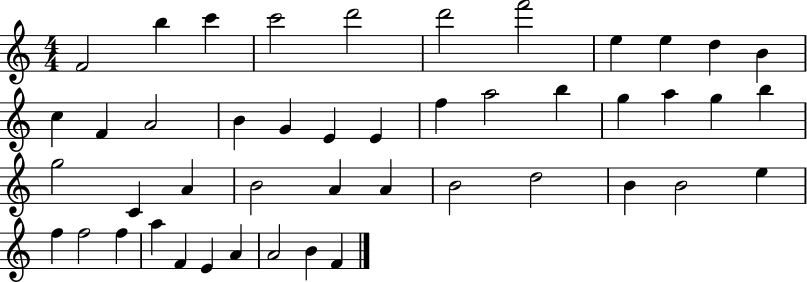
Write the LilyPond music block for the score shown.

{
  \clef treble
  \numericTimeSignature
  \time 4/4
  \key c \major
  f'2 b''4 c'''4 | c'''2 d'''2 | d'''2 f'''2 | e''4 e''4 d''4 b'4 | \break c''4 f'4 a'2 | b'4 g'4 e'4 e'4 | f''4 a''2 b''4 | g''4 a''4 g''4 b''4 | \break g''2 c'4 a'4 | b'2 a'4 a'4 | b'2 d''2 | b'4 b'2 e''4 | \break f''4 f''2 f''4 | a''4 f'4 e'4 a'4 | a'2 b'4 f'4 | \bar "|."
}